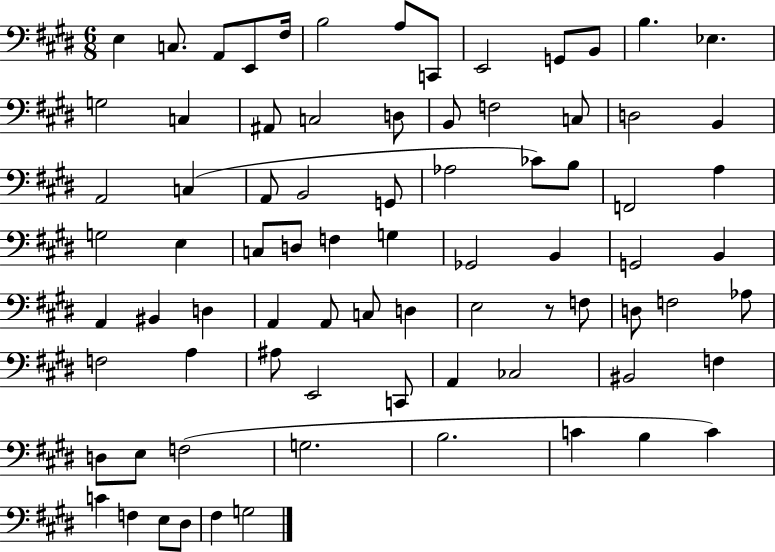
{
  \clef bass
  \numericTimeSignature
  \time 6/8
  \key e \major
  e4 c8. a,8 e,8 fis16 | b2 a8 c,8 | e,2 g,8 b,8 | b4. ees4. | \break g2 c4 | ais,8 c2 d8 | b,8 f2 c8 | d2 b,4 | \break a,2 c4( | a,8 b,2 g,8 | aes2 ces'8) b8 | f,2 a4 | \break g2 e4 | c8 d8 f4 g4 | ges,2 b,4 | g,2 b,4 | \break a,4 bis,4 d4 | a,4 a,8 c8 d4 | e2 r8 f8 | d8 f2 aes8 | \break f2 a4 | ais8 e,2 c,8 | a,4 ces2 | bis,2 f4 | \break d8 e8 f2( | g2. | b2. | c'4 b4 c'4) | \break c'4 f4 e8 dis8 | fis4 g2 | \bar "|."
}